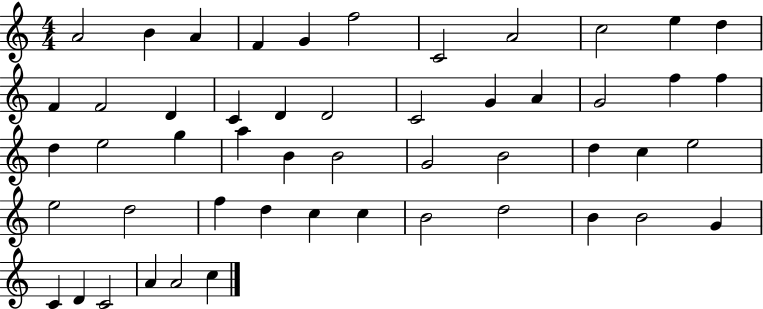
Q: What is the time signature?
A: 4/4